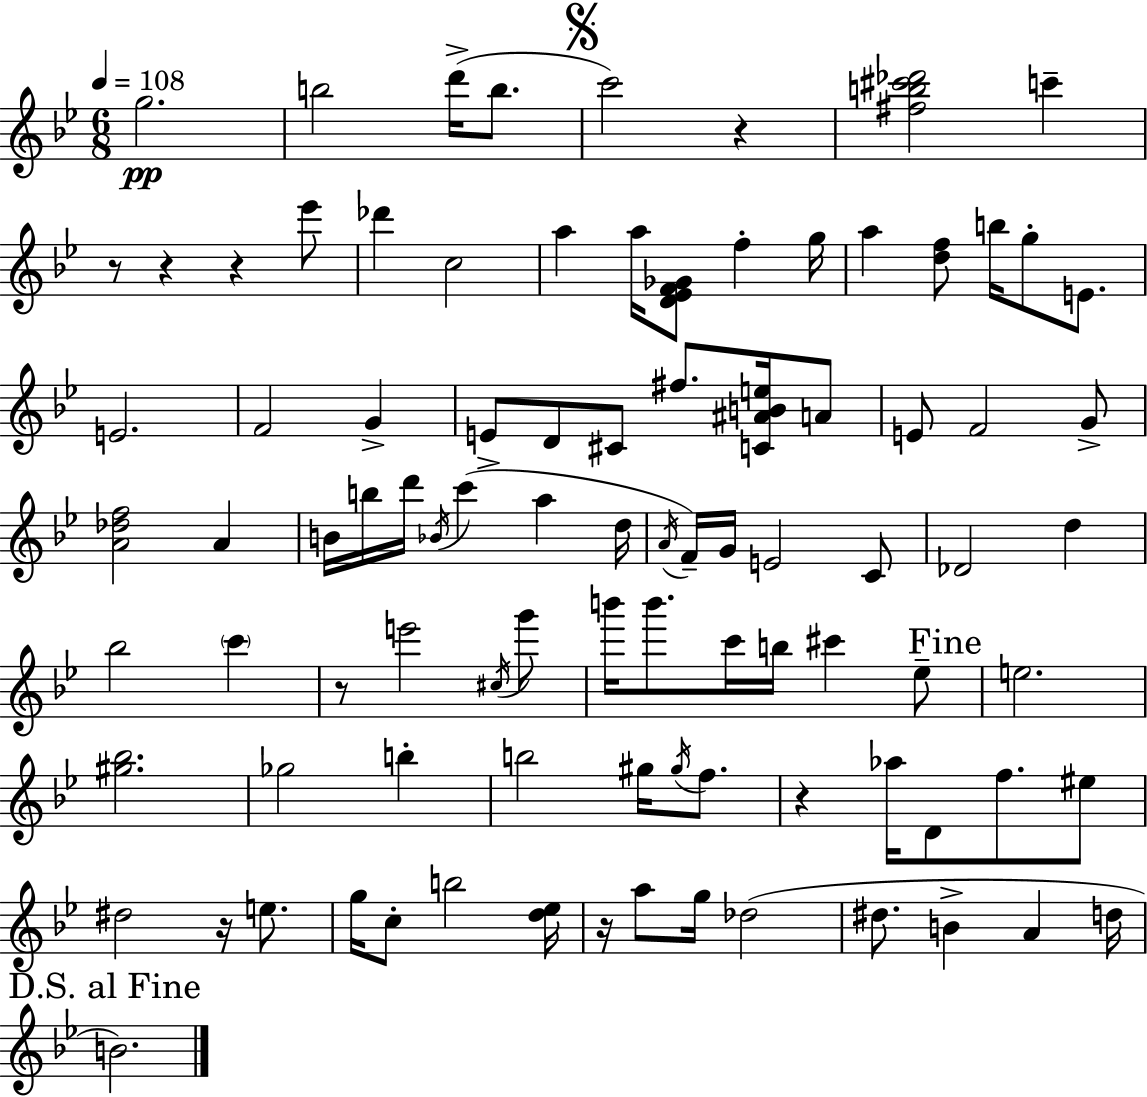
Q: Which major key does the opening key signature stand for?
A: Bb major